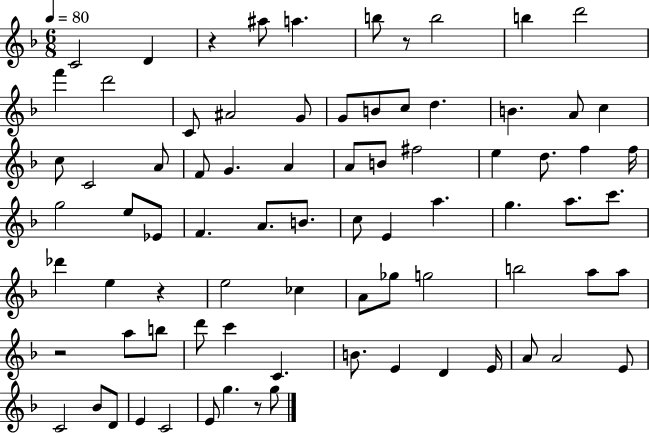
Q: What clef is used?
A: treble